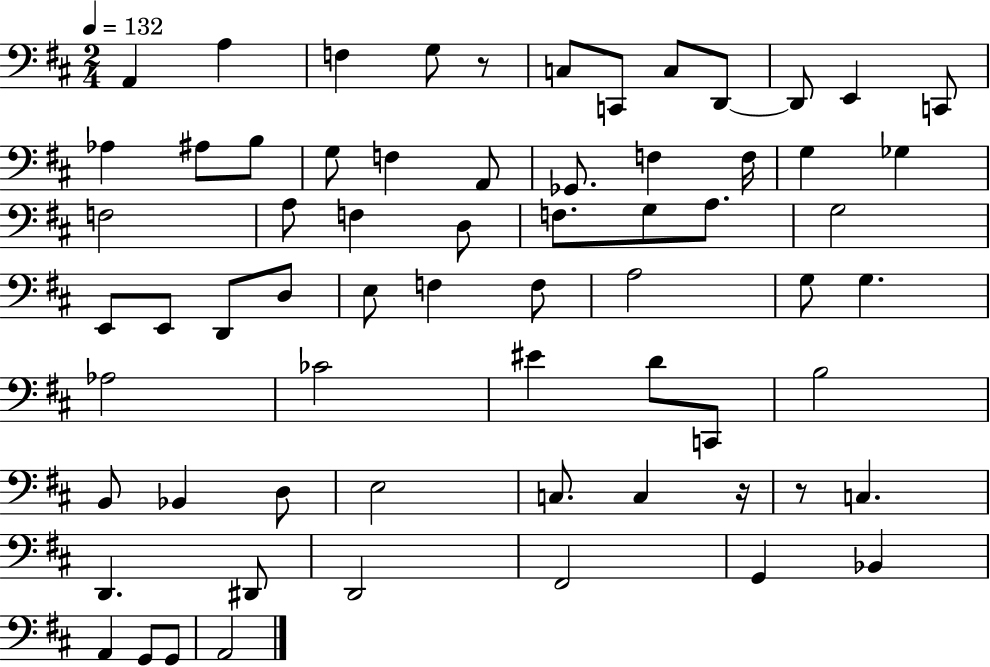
X:1
T:
M:2/4
L:1/8
Q:1/4=132
K:D clef=bass
A,,2 A,2 | =F,2 G, z | =C, =C,, =C, D,,- | D,, E,,2 =C,, |
_A,2 ^A, B, | G, =F,2 A,, | _G,,3/2 =F,2 =F,/2 | G,2 _G,2 |
=F,4 | A, =F,2 D, | =F,3/2 G, A,3/2 | G,4 |
E,, E,, D,, D, | E, =F,2 =F, | A,4 | G, G,3 |
_A,4 | _C4 | ^E2 D =C,, | B,4 |
B,, _B,,2 D, | E,4 | =C,3/2 =C,2 z/2 | z =C,3 |
D,,3 ^D,, | D,,4 | F,,4 | G,,2 _B,,2 |
A,,2 G,, G,, | A,,4 |]